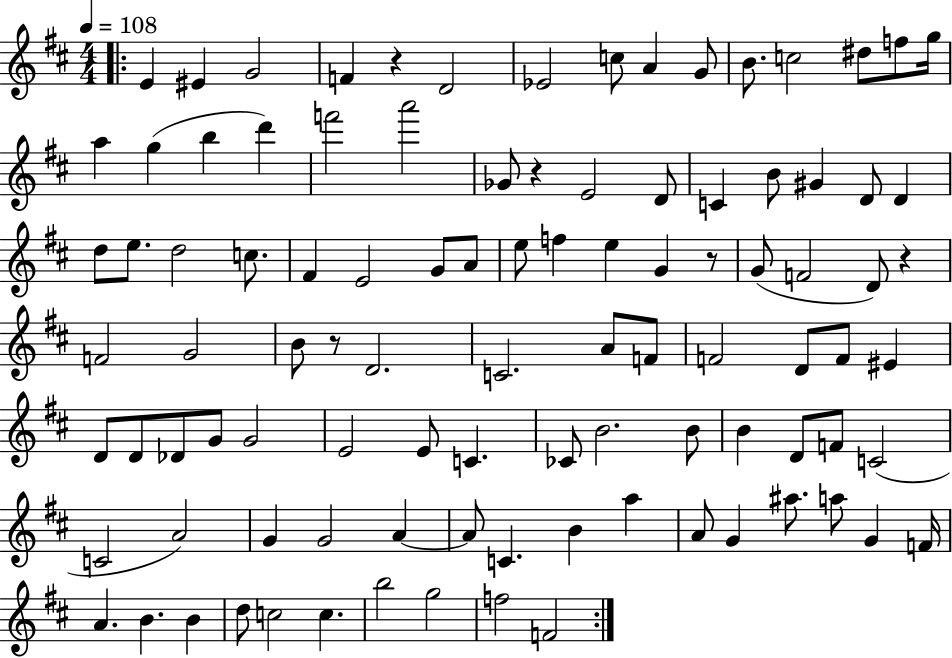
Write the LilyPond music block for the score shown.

{
  \clef treble
  \numericTimeSignature
  \time 4/4
  \key d \major
  \tempo 4 = 108
  \repeat volta 2 { \bar ".|:" e'4 eis'4 g'2 | f'4 r4 d'2 | ees'2 c''8 a'4 g'8 | b'8. c''2 dis''8 f''8 g''16 | \break a''4 g''4( b''4 d'''4) | f'''2 a'''2 | ges'8 r4 e'2 d'8 | c'4 b'8 gis'4 d'8 d'4 | \break d''8 e''8. d''2 c''8. | fis'4 e'2 g'8 a'8 | e''8 f''4 e''4 g'4 r8 | g'8( f'2 d'8) r4 | \break f'2 g'2 | b'8 r8 d'2. | c'2. a'8 f'8 | f'2 d'8 f'8 eis'4 | \break d'8 d'8 des'8 g'8 g'2 | e'2 e'8 c'4. | ces'8 b'2. b'8 | b'4 d'8 f'8 c'2( | \break c'2 a'2) | g'4 g'2 a'4~ | a'8 c'4. b'4 a''4 | a'8 g'4 ais''8. a''8 g'4 f'16 | \break a'4. b'4. b'4 | d''8 c''2 c''4. | b''2 g''2 | f''2 f'2 | \break }
}